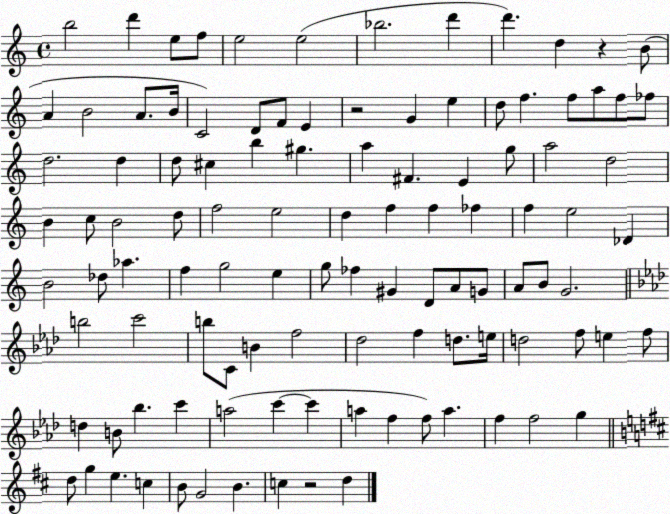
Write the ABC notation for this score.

X:1
T:
M:C
L:1/8
K:C
b4 d'2 e f | e4 (e4 | _b6 d'2 | d'3) d2 z2 (B |
A2 B4 A3/2 B/2 | C4) D F E2 | z4 G2 e2 | d f3 f a f _f |
d6 d2 | d ^c2 b2 ^g3 | a2 ^F3 E2 g | a4 d4 |
B2 c B4 d | f4 e4 | d2 f2 f2 _f2 | f2 e4 _D2 |
B4 _d _a3 | f2 g4 e2 | g _f2 ^G2 D A =G | A B G6 ||
K:Ab
=b4 c'4 | =b C =B2 f4 | d4 f2 =d3/2 =e/2 | =d4 f =e2 f |
=d2 =B _b3 c'2 | (=a4 c'2- c'2 | =a2 f2 f) =a3 | f2 f4 g2 ||
K:D
d g2 e3 =c2 | B G4 B3 | =c2 z4 d2 |]